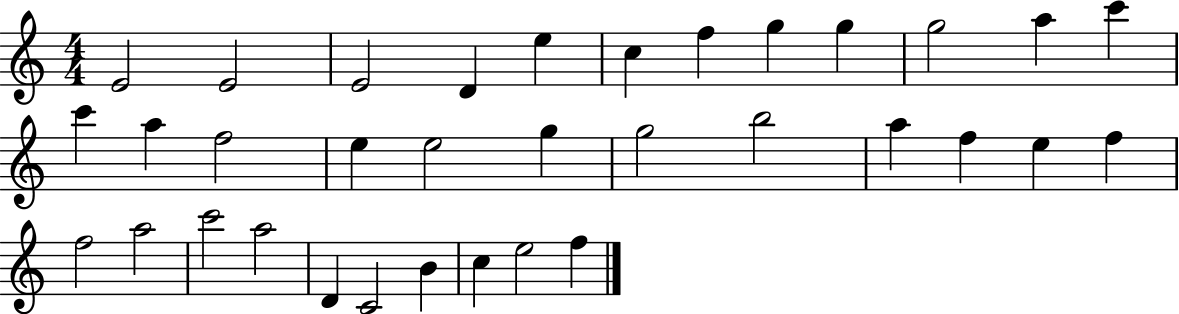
X:1
T:
M:4/4
L:1/8
K:C
E4 E4 | E4 D2 e2 | c2 f2 g2 g2 | g4 a2 c'2 |
c'2 a2 f4 | e2 e4 g2 | g4 b4 | a2 f2 e2 f2 |
f4 a4 | c'4 a4 | D2 C4 B2 | c2 e4 f2 |]